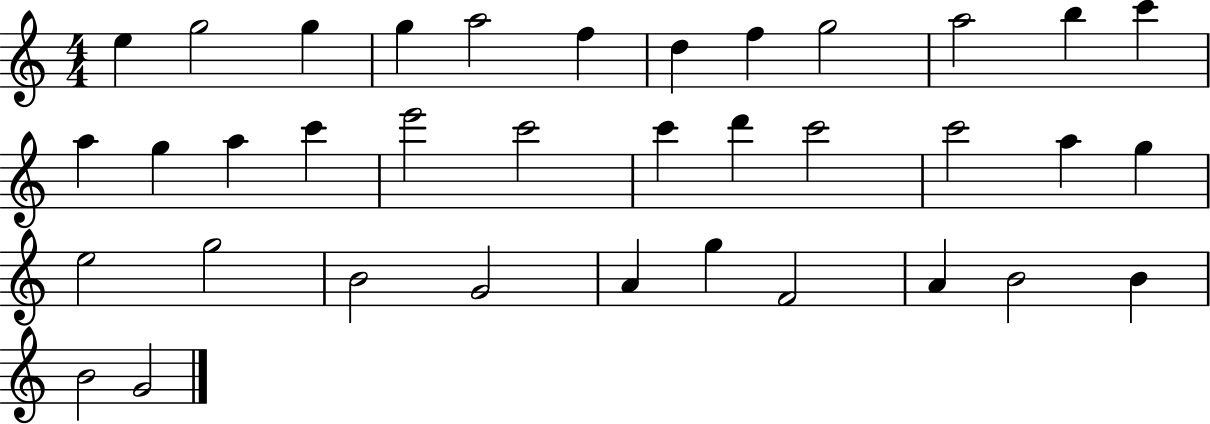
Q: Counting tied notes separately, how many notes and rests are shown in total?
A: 36